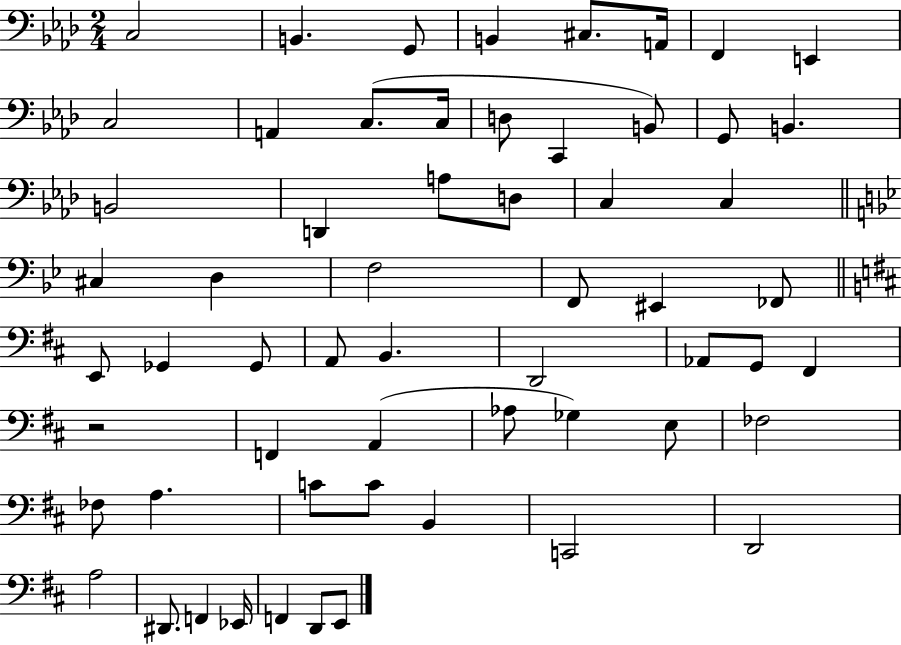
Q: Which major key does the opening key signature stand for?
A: Ab major